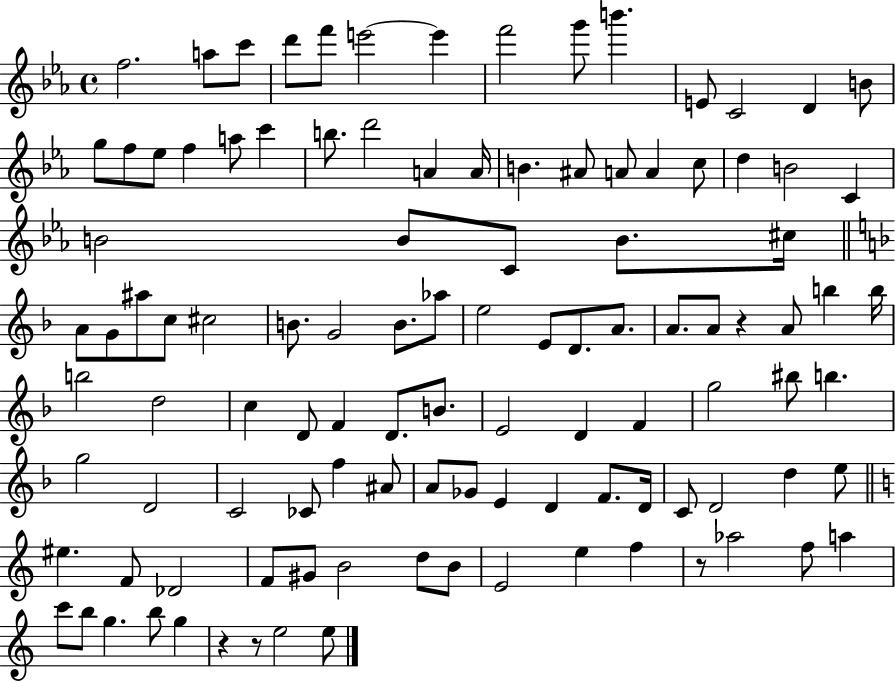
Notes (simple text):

F5/h. A5/e C6/e D6/e F6/e E6/h E6/q F6/h G6/e B6/q. E4/e C4/h D4/q B4/e G5/e F5/e Eb5/e F5/q A5/e C6/q B5/e. D6/h A4/q A4/s B4/q. A#4/e A4/e A4/q C5/e D5/q B4/h C4/q B4/h B4/e C4/e B4/e. C#5/s A4/e G4/e A#5/e C5/e C#5/h B4/e. G4/h B4/e. Ab5/e E5/h E4/e D4/e. A4/e. A4/e. A4/e R/q A4/e B5/q B5/s B5/h D5/h C5/q D4/e F4/q D4/e. B4/e. E4/h D4/q F4/q G5/h B#5/e B5/q. G5/h D4/h C4/h Cb4/e F5/q A#4/e A4/e Gb4/e E4/q D4/q F4/e. D4/s C4/e D4/h D5/q E5/e E#5/q. F4/e Db4/h F4/e G#4/e B4/h D5/e B4/e E4/h E5/q F5/q R/e Ab5/h F5/e A5/q C6/e B5/e G5/q. B5/e G5/q R/q R/e E5/h E5/e